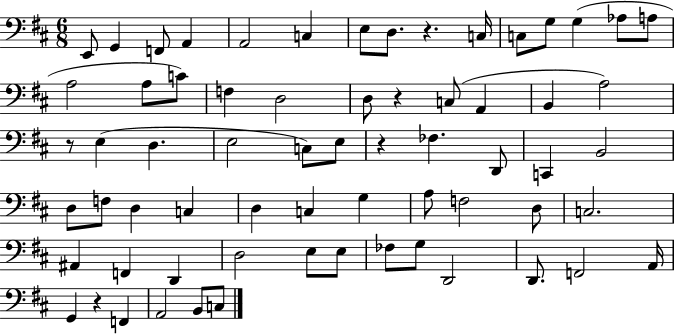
E2/e G2/q F2/e A2/q A2/h C3/q E3/e D3/e. R/q. C3/s C3/e G3/e G3/q Ab3/e A3/e A3/h A3/e C4/e F3/q D3/h D3/e R/q C3/e A2/q B2/q A3/h R/e E3/q D3/q. E3/h C3/e E3/e R/q Fb3/q. D2/e C2/q B2/h D3/e F3/e D3/q C3/q D3/q C3/q G3/q A3/e F3/h D3/e C3/h. A#2/q F2/q D2/q D3/h E3/e E3/e Fb3/e G3/e D2/h D2/e. F2/h A2/s G2/q R/q F2/q A2/h B2/e C3/e